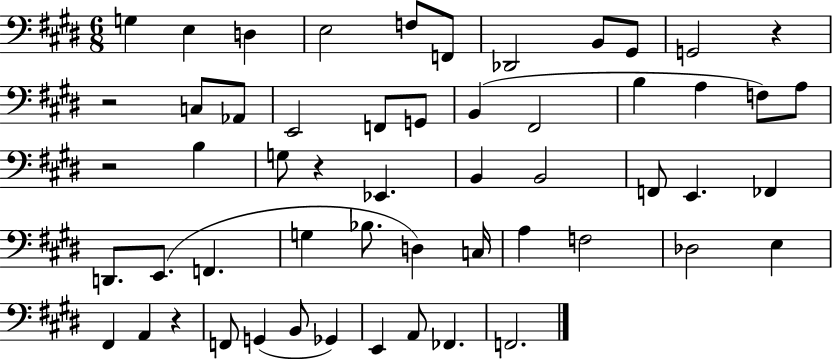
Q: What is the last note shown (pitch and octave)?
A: F2